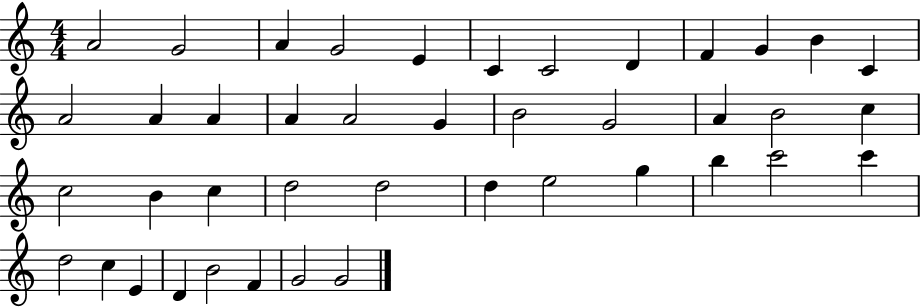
{
  \clef treble
  \numericTimeSignature
  \time 4/4
  \key c \major
  a'2 g'2 | a'4 g'2 e'4 | c'4 c'2 d'4 | f'4 g'4 b'4 c'4 | \break a'2 a'4 a'4 | a'4 a'2 g'4 | b'2 g'2 | a'4 b'2 c''4 | \break c''2 b'4 c''4 | d''2 d''2 | d''4 e''2 g''4 | b''4 c'''2 c'''4 | \break d''2 c''4 e'4 | d'4 b'2 f'4 | g'2 g'2 | \bar "|."
}